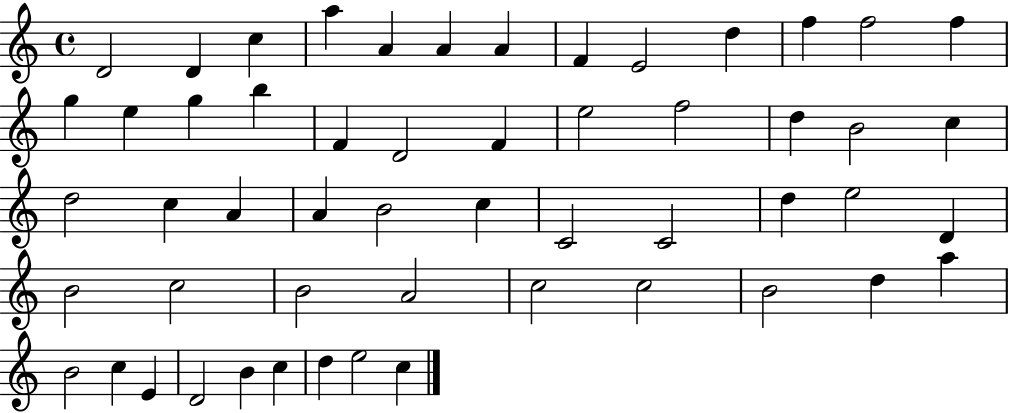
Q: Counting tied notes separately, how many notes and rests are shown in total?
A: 54